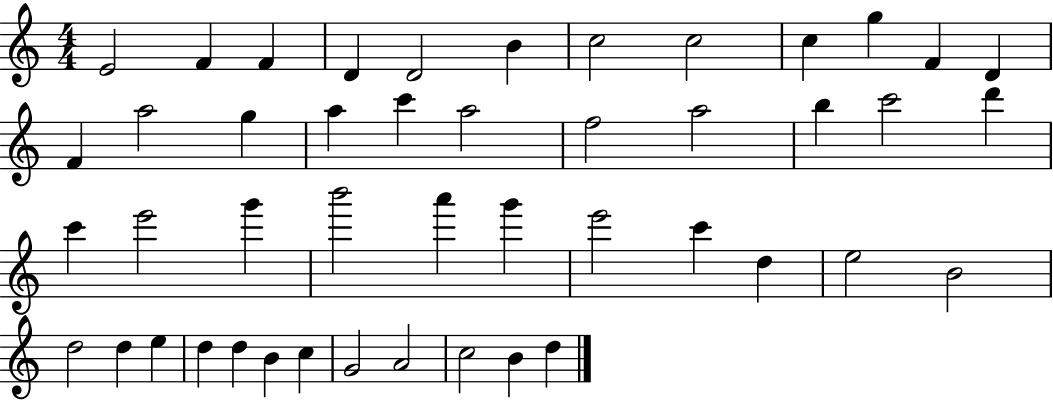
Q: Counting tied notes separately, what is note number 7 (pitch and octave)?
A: C5